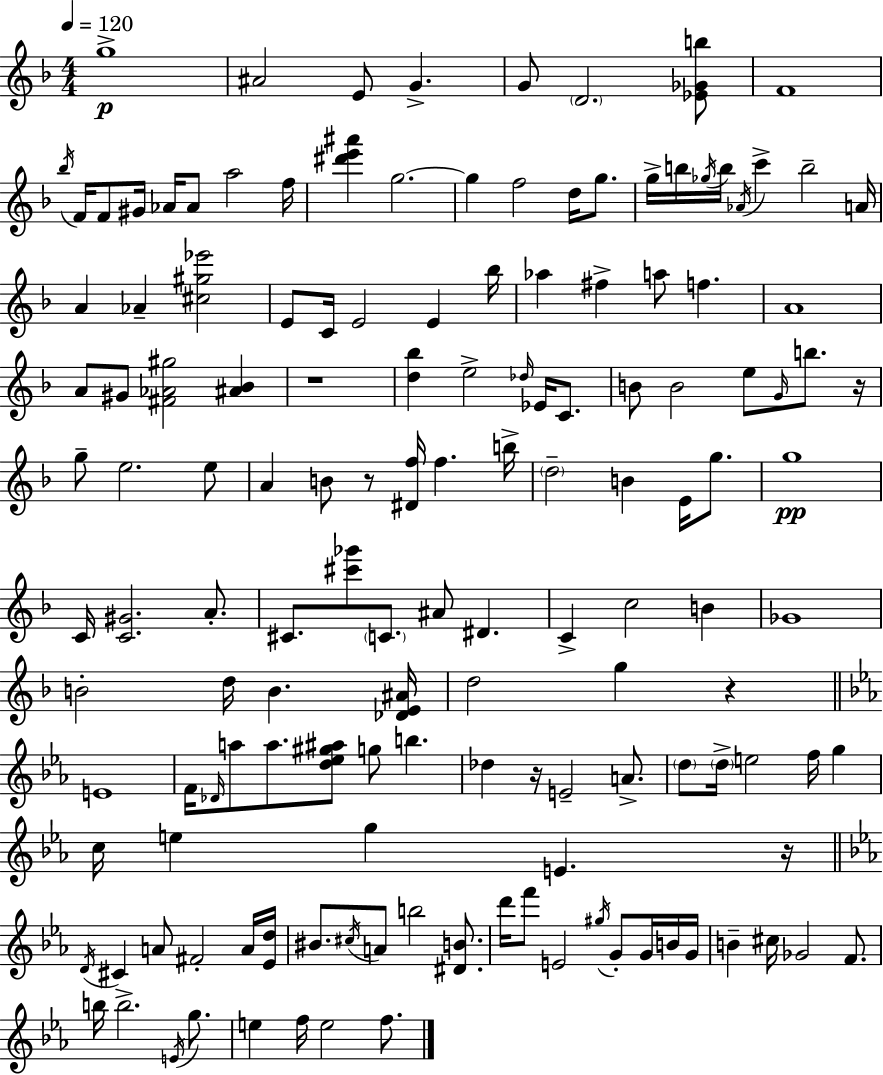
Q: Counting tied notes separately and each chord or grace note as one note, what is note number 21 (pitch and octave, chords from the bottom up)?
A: D5